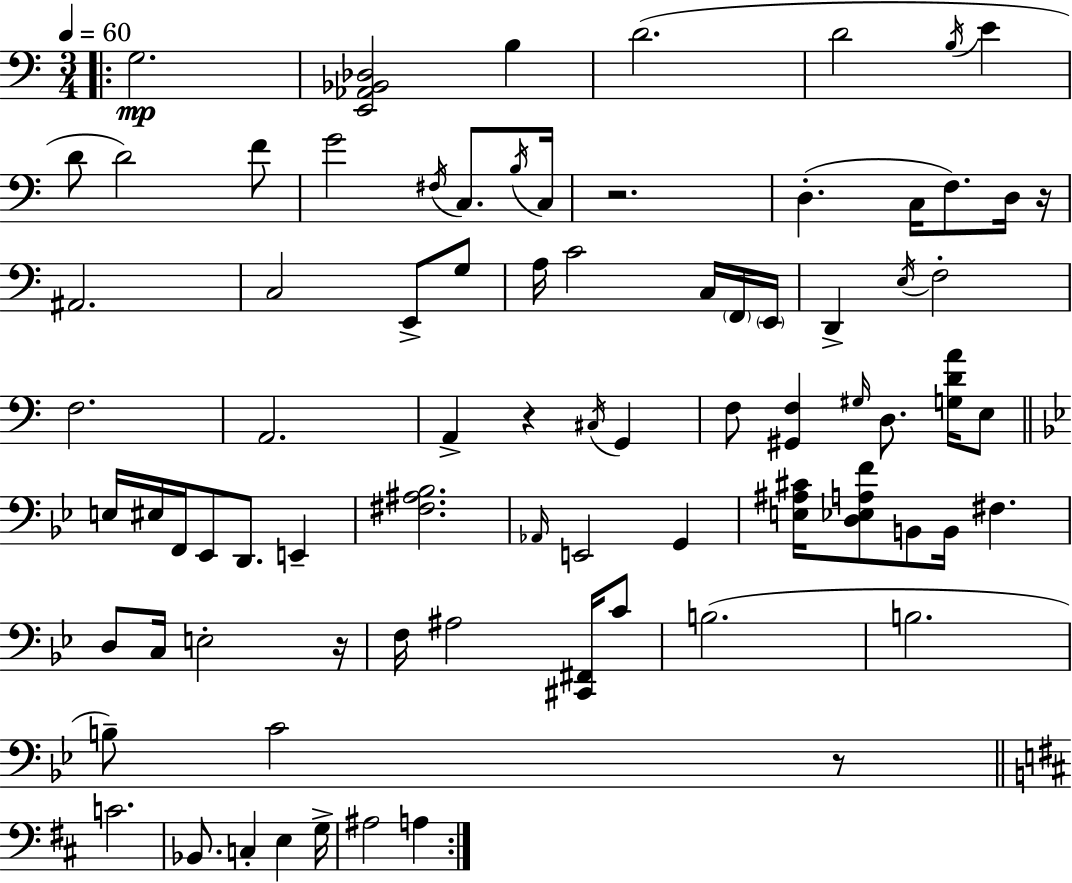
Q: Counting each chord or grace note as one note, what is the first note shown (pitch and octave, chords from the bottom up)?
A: G3